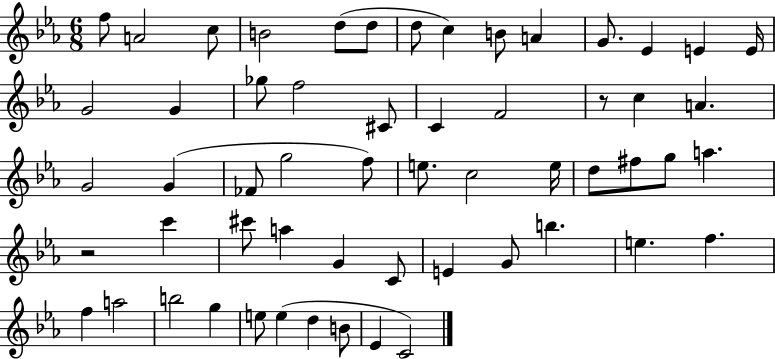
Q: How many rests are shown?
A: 2